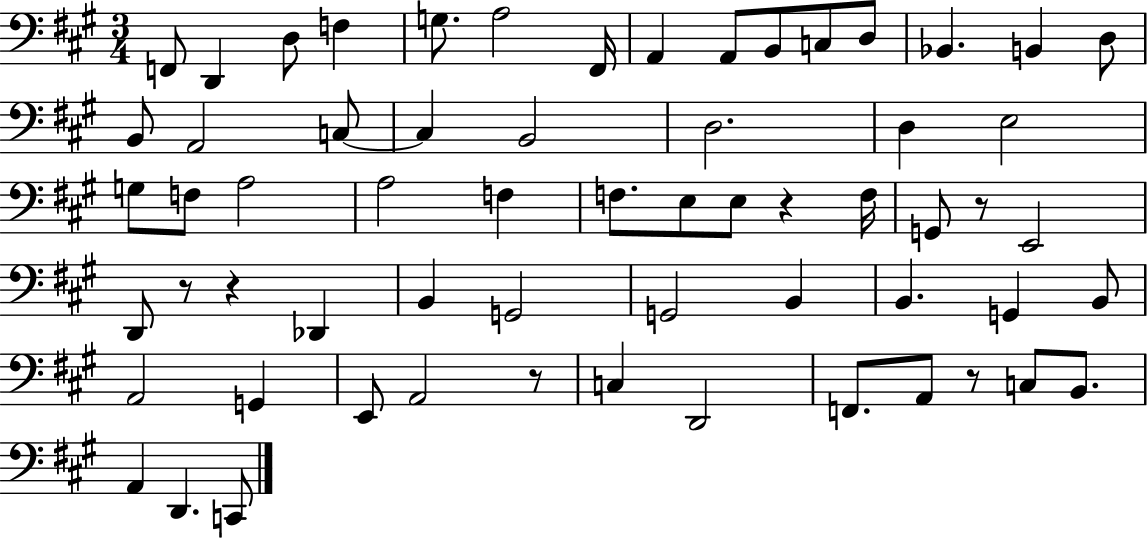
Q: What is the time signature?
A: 3/4